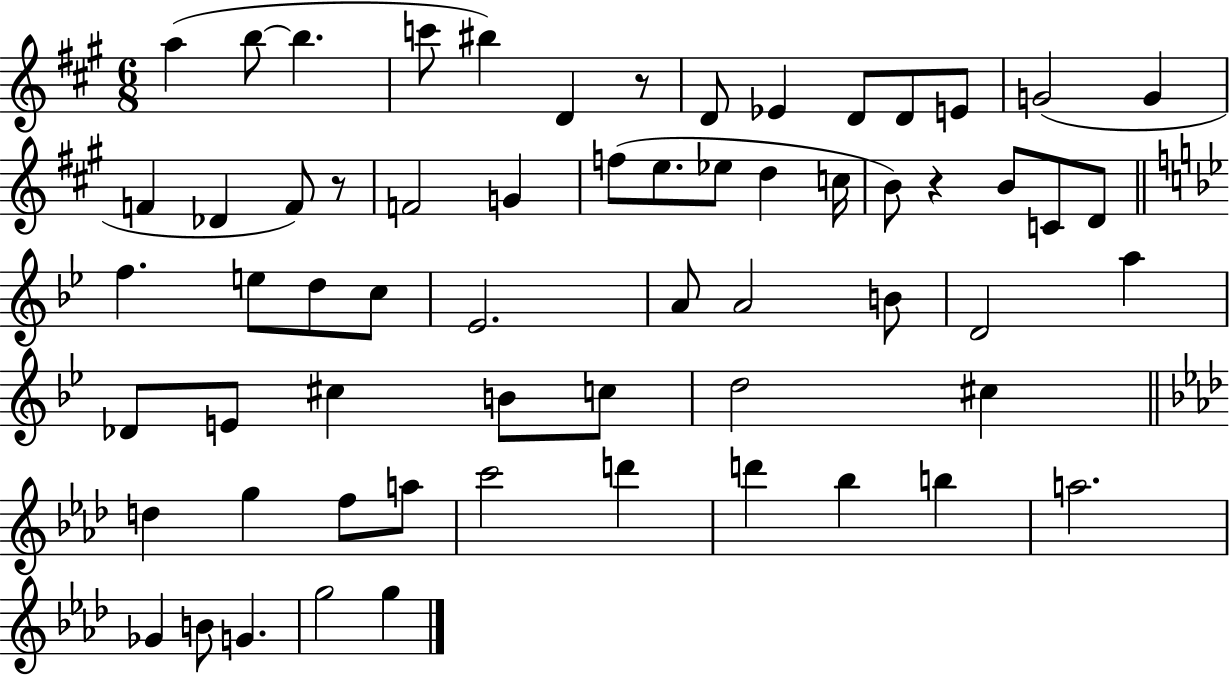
{
  \clef treble
  \numericTimeSignature
  \time 6/8
  \key a \major
  a''4( b''8~ b''4. | c'''8 bis''4) d'4 r8 | d'8 ees'4 d'8 d'8 e'8 | g'2( g'4 | \break f'4 des'4 f'8) r8 | f'2 g'4 | f''8( e''8. ees''8 d''4 c''16 | b'8) r4 b'8 c'8 d'8 | \break \bar "||" \break \key g \minor f''4. e''8 d''8 c''8 | ees'2. | a'8 a'2 b'8 | d'2 a''4 | \break des'8 e'8 cis''4 b'8 c''8 | d''2 cis''4 | \bar "||" \break \key f \minor d''4 g''4 f''8 a''8 | c'''2 d'''4 | d'''4 bes''4 b''4 | a''2. | \break ges'4 b'8 g'4. | g''2 g''4 | \bar "|."
}